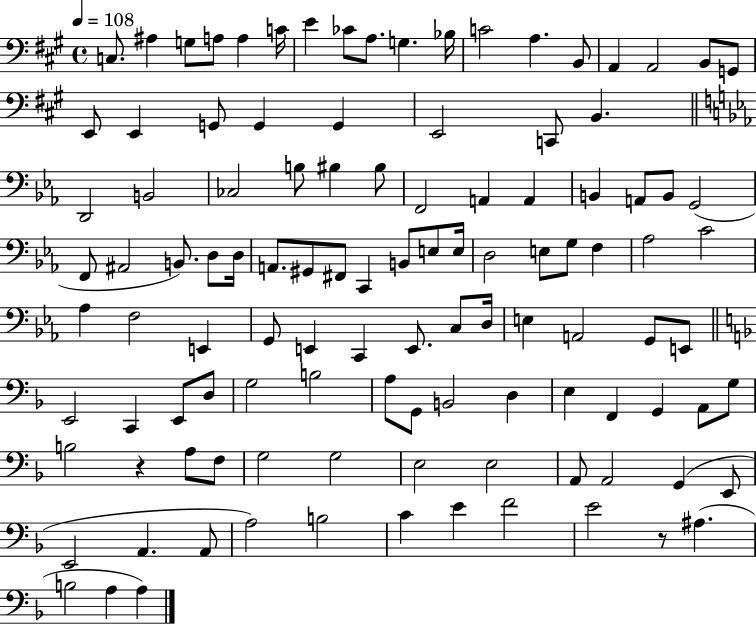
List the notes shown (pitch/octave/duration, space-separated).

C3/e. A#3/q G3/e A3/e A3/q C4/s E4/q Cb4/e A3/e. G3/q. Bb3/s C4/h A3/q. B2/e A2/q A2/h B2/e G2/e E2/e E2/q G2/e G2/q G2/q E2/h C2/e B2/q. D2/h B2/h Cb3/h B3/e B#3/q B#3/e F2/h A2/q A2/q B2/q A2/e B2/e G2/h F2/e A#2/h B2/e. D3/e D3/s A2/e. G#2/e F#2/e C2/q B2/e E3/e E3/s D3/h E3/e G3/e F3/q Ab3/h C4/h Ab3/q F3/h E2/q G2/e E2/q C2/q E2/e. C3/e D3/s E3/q A2/h G2/e E2/e E2/h C2/q E2/e D3/e G3/h B3/h A3/e G2/e B2/h D3/q E3/q F2/q G2/q A2/e G3/e B3/h R/q A3/e F3/e G3/h G3/h E3/h E3/h A2/e A2/h G2/q E2/e E2/h A2/q. A2/e A3/h B3/h C4/q E4/q F4/h E4/h R/e A#3/q. B3/h A3/q A3/q